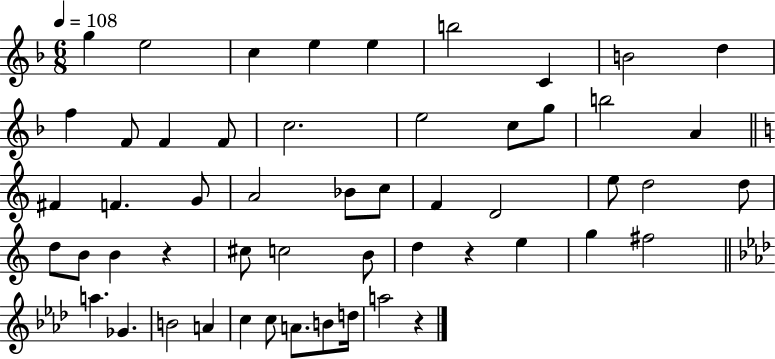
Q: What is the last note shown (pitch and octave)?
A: A5